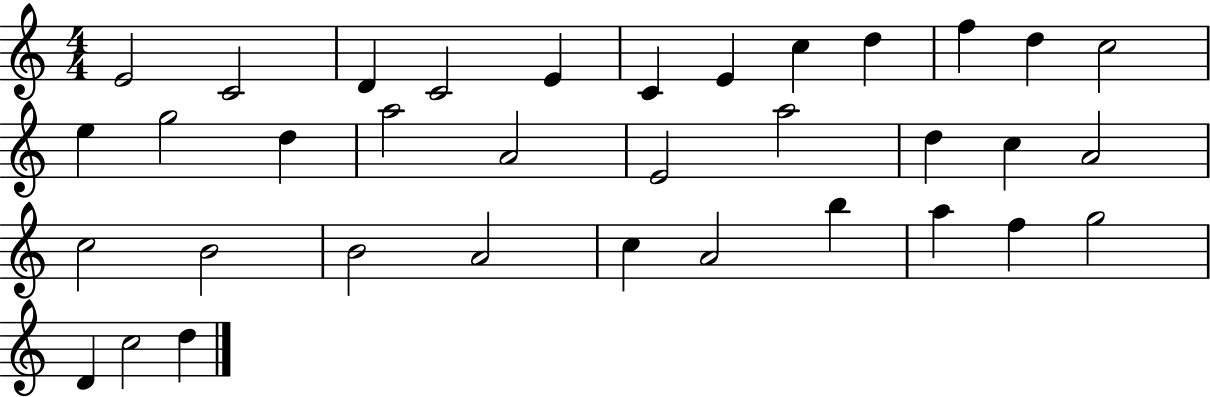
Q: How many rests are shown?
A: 0